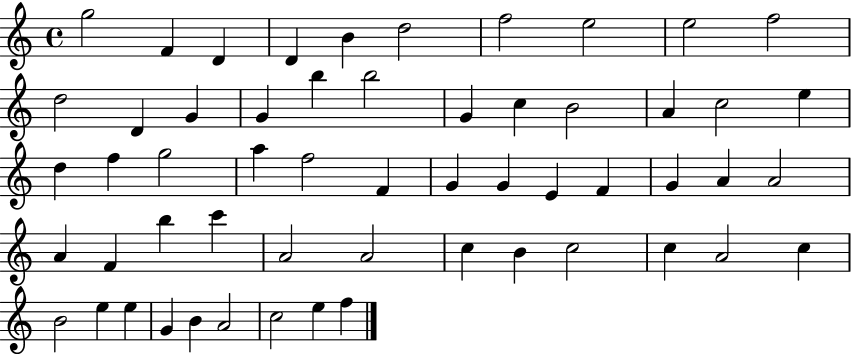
G5/h F4/q D4/q D4/q B4/q D5/h F5/h E5/h E5/h F5/h D5/h D4/q G4/q G4/q B5/q B5/h G4/q C5/q B4/h A4/q C5/h E5/q D5/q F5/q G5/h A5/q F5/h F4/q G4/q G4/q E4/q F4/q G4/q A4/q A4/h A4/q F4/q B5/q C6/q A4/h A4/h C5/q B4/q C5/h C5/q A4/h C5/q B4/h E5/q E5/q G4/q B4/q A4/h C5/h E5/q F5/q